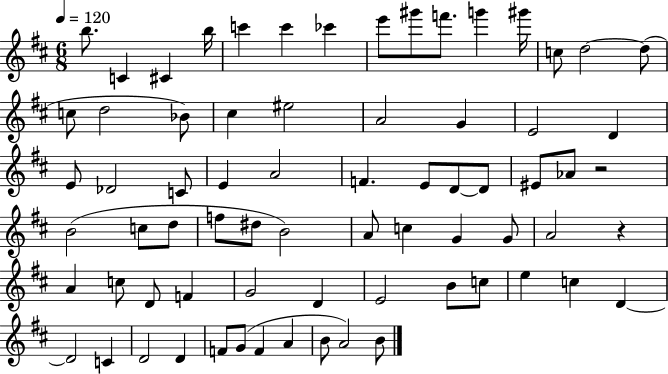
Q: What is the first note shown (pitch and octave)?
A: B5